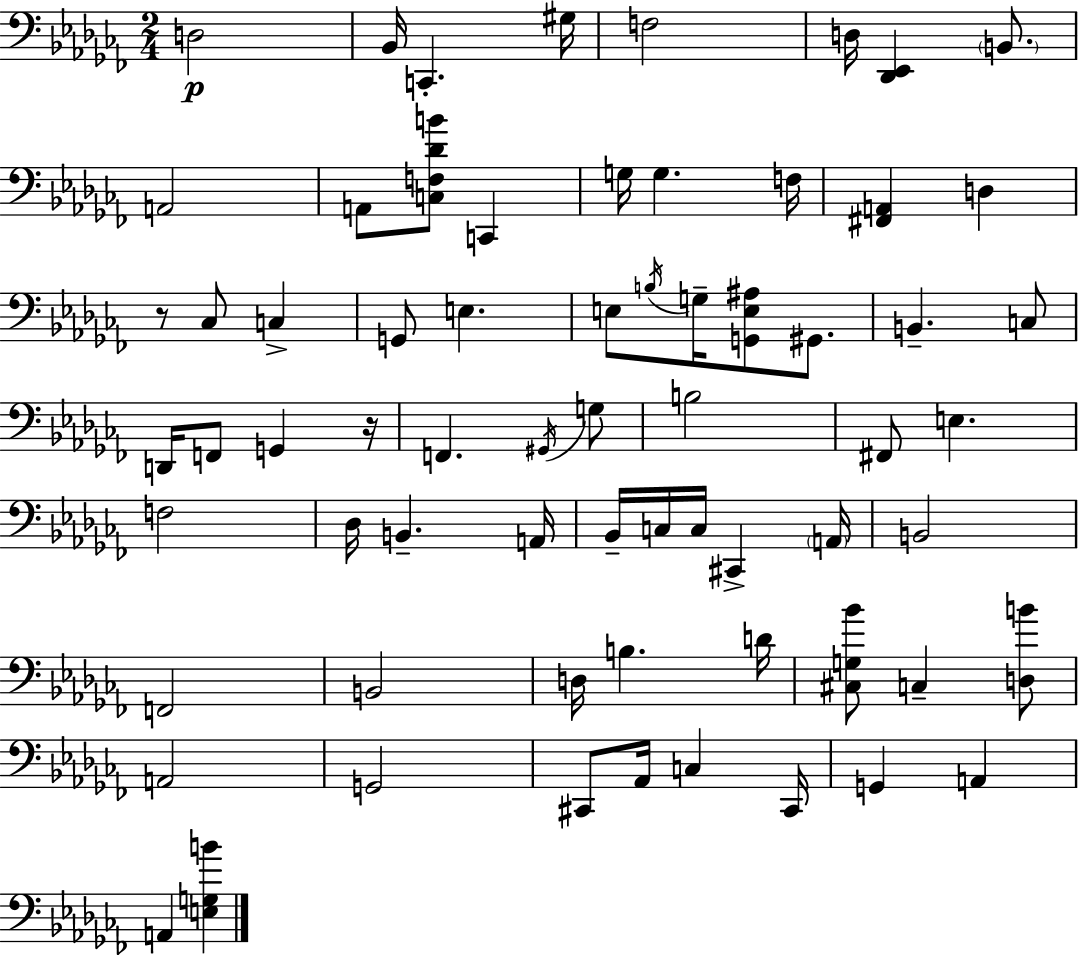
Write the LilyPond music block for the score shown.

{
  \clef bass
  \numericTimeSignature
  \time 2/4
  \key aes \minor
  d2\p | bes,16 c,4.-. gis16 | f2 | d16 <des, ees,>4 \parenthesize b,8. | \break a,2 | a,8 <c f des' b'>8 c,4 | g16 g4. f16 | <fis, a,>4 d4 | \break r8 ces8 c4-> | g,8 e4. | e8 \acciaccatura { b16 } g16-- <g, e ais>8 gis,8. | b,4.-- c8 | \break d,16 f,8 g,4 r16 | f,4. \acciaccatura { gis,16 } g8 | b2 | fis,8 e4. | \break f2 | des16 b,4.-- a,16 | bes,16-- c16 c16 cis,4-> \parenthesize a,16 | b,2 | \break f,2 | b,2 | d16 b4. d'16 | <cis g bes'>8 c4-- <d b'>8 | \break a,2 | g,2 | cis,8 aes,16 c4 cis,16 | g,4 a,4 | \break a,4 <e g b'>4 | \bar "|."
}